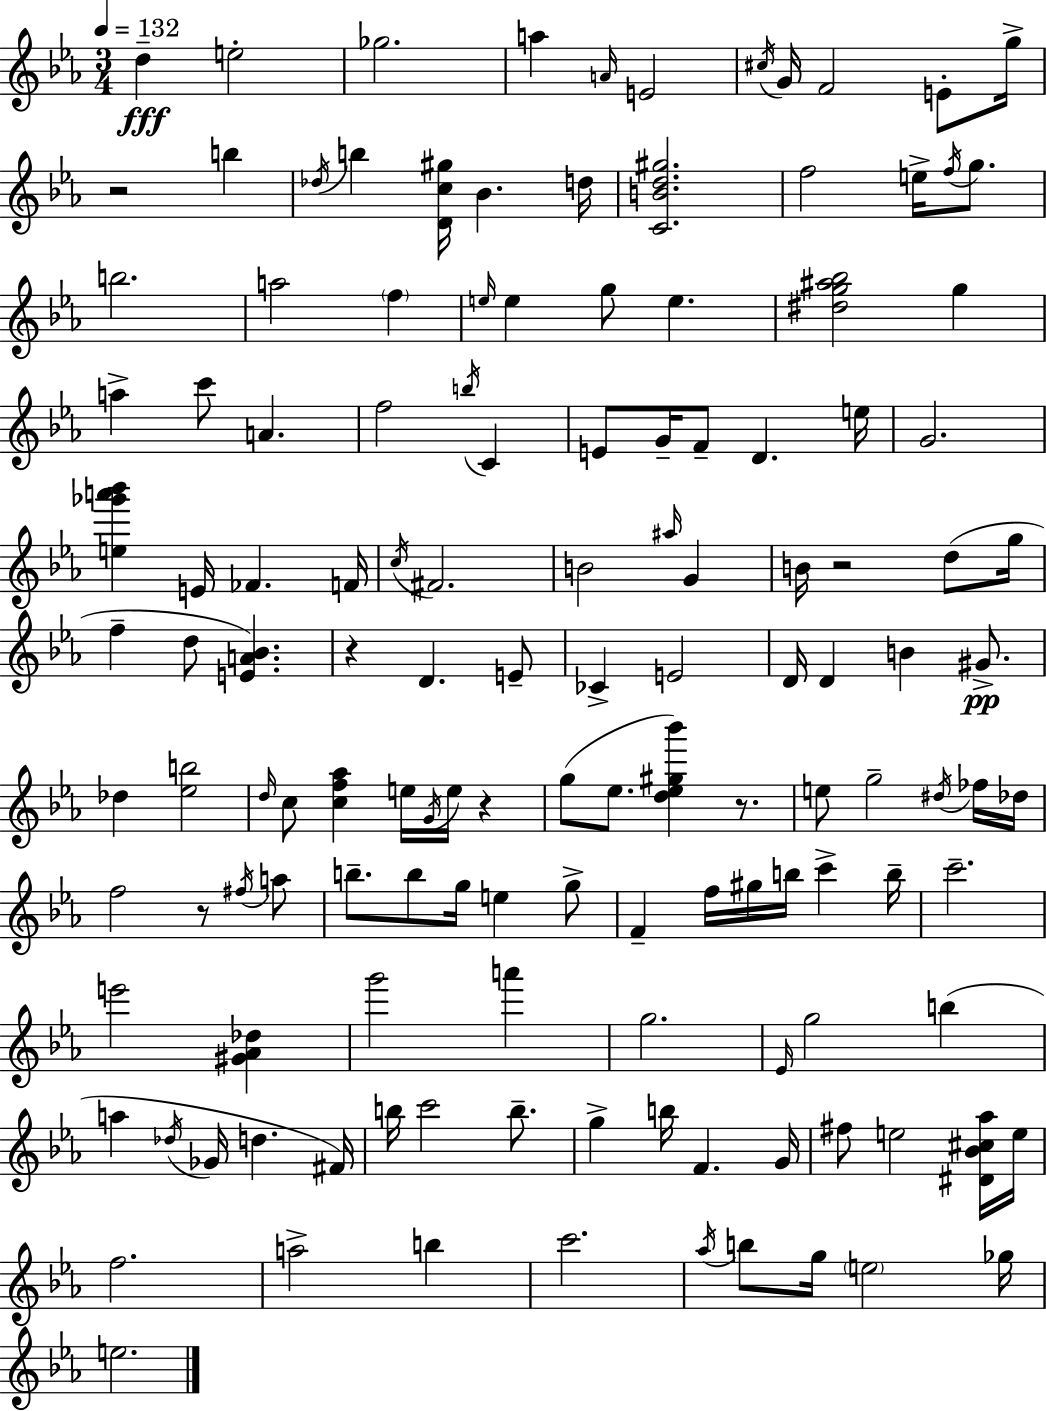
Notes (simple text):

D5/q E5/h Gb5/h. A5/q {A4/s} E4/h {C#5/s} G4/s F4/h E4/e G5/s R/h B5/q {Db5/s} B5/q [D4,C5,G#5]/s Bb4/q. D5/s [C4,B4,D5,G#5]/h. F5/h E5/s {F5/s} G5/e. B5/h. A5/h F5/q {E5/s} E5/q G5/e E5/q. [D#5,G5,A#5,Bb5]/h G5/q A5/q C6/e A4/q. F5/h {B5/s} C4/q E4/e G4/s F4/e D4/q. E5/s G4/h. [E5,Gb6,A6,Bb6]/q E4/s Fb4/q. F4/s {C5/s} F#4/h. B4/h {A#5/s} G4/q B4/s R/h D5/e G5/s F5/q D5/e [E4,A4,Bb4]/q. R/q D4/q. E4/e Cb4/q E4/h D4/s D4/q B4/q G#4/e. Db5/q [Eb5,B5]/h {D5/s} C5/e [C5,F5,Ab5]/q E5/s {G4/s} E5/s R/q G5/e Eb5/e. [D5,Eb5,G#5,Bb6]/q R/e. E5/e G5/h {D#5/s} Fb5/s Db5/s F5/h R/e {F#5/s} A5/e B5/e. B5/e G5/s E5/q G5/e F4/q F5/s G#5/s B5/s C6/q B5/s C6/h. E6/h [G#4,Ab4,Db5]/q G6/h A6/q G5/h. {Eb4/s} G5/h B5/q A5/q {Db5/s} Gb4/s D5/q. F#4/s B5/s C6/h B5/e. G5/q B5/s F4/q. G4/s F#5/e E5/h [D#4,Bb4,C#5,Ab5]/s E5/s F5/h. A5/h B5/q C6/h. {Ab5/s} B5/e G5/s E5/h Gb5/s E5/h.